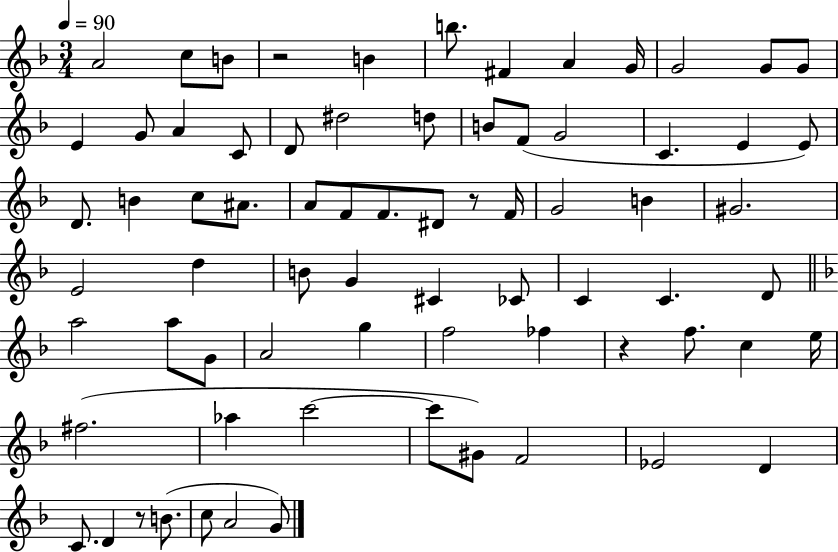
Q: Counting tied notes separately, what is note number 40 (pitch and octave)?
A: G4